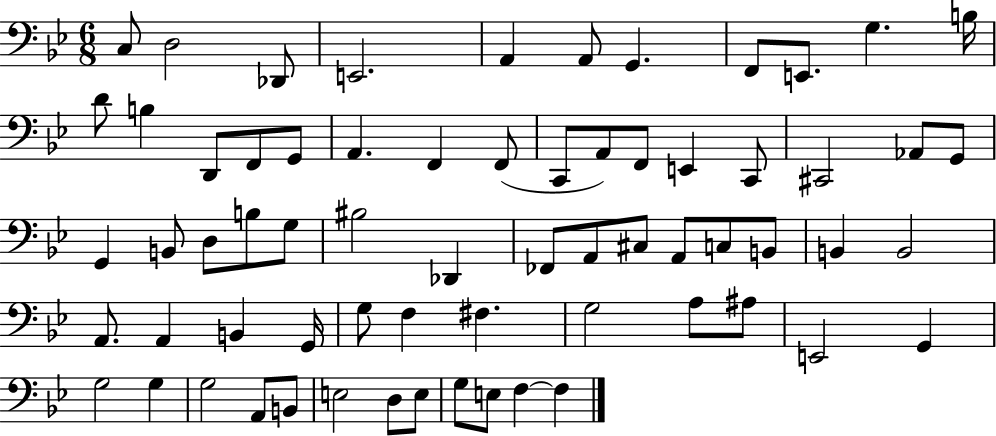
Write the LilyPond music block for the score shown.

{
  \clef bass
  \numericTimeSignature
  \time 6/8
  \key bes \major
  c8 d2 des,8 | e,2. | a,4 a,8 g,4. | f,8 e,8. g4. b16 | \break d'8 b4 d,8 f,8 g,8 | a,4. f,4 f,8( | c,8 a,8) f,8 e,4 c,8 | cis,2 aes,8 g,8 | \break g,4 b,8 d8 b8 g8 | bis2 des,4 | fes,8 a,8 cis8 a,8 c8 b,8 | b,4 b,2 | \break a,8. a,4 b,4 g,16 | g8 f4 fis4. | g2 a8 ais8 | e,2 g,4 | \break g2 g4 | g2 a,8 b,8 | e2 d8 e8 | g8 e8 f4~ f4 | \break \bar "|."
}